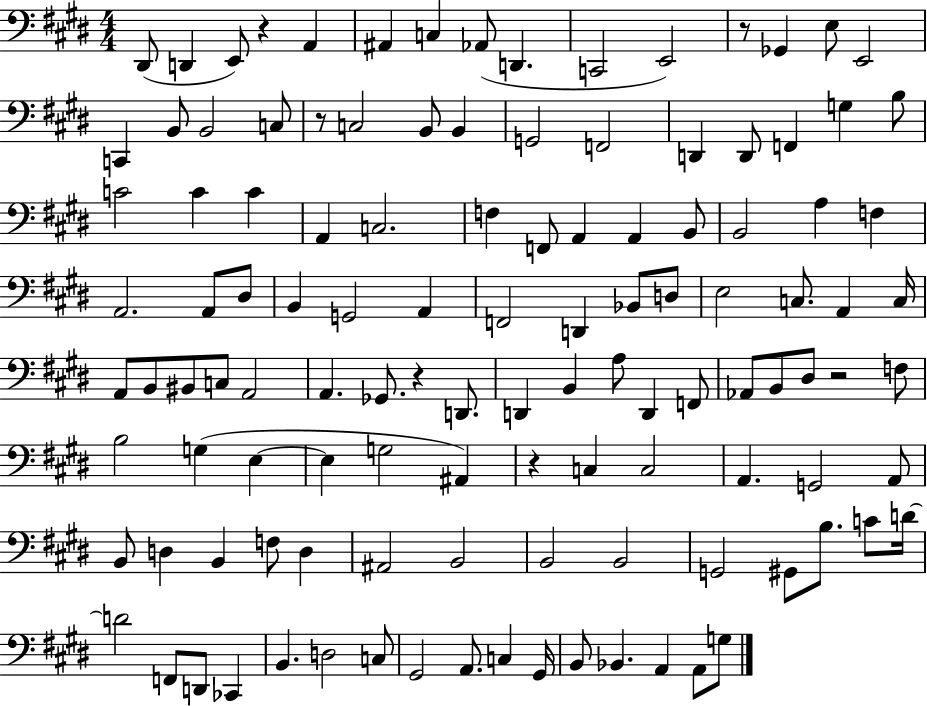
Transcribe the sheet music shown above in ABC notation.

X:1
T:
M:4/4
L:1/8
K:E clef=bass
(D,, =D,,2 E,,) z2 A,,2 | ^A,,2 =C,2 (_A,, =D,,3 | =C,,4 E,,4) | z _G,,2 E, E,,4 |
=C,,2 B,, B,,4 =C, | z =C,4 B,, B,,2 | =G,,4 =F,,4 | =D,,2 =D,, =F,,2 =G,2 B, |
=C4 =C2 =C2 | A,,2 =C,6 | =F,2 =F,, A,,2 A,,2 B,, | B,,4 A,2 =F,2 |
A,,6 A,, D, | B,,2 =G,,4 A,,2 | =F,,4 =D,,2 _B,, =D, | E,4 =C,3/2 A,,2 =C,/2 |
A,, B,, ^B,, =C, A,,4 | A,,3 _G,,3/2 z2 =D,,3/2 | =D,,2 B,,2 A, =D,,2 =F,, | _A,, B,, D, z4 =F, |
B,4 (=G,2 E,2- | E,2 =G,4 ^A,,2) | z2 =C,2 =C,4 | A,,3 =G,,4 A,, |
B,, =D,2 B,,2 =F, =D,2 | ^A,,4 B,,4 | B,,4 B,,4 | =G,,4 ^G,, B,3/2 =C =D/2- |
=D4 =F,, =D,, _C,,2 | B,,3 =D,4 =C, | G,,4 A,,3/2 =C,2 G,,/2 | B,, _B,,3 A,,2 A,, =G, |]